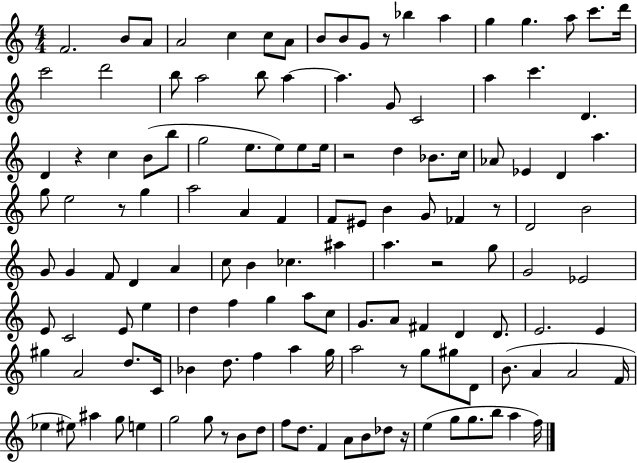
X:1
T:
M:4/4
L:1/8
K:C
F6 B A | A4 c2 c A | B B G z _b2 a2 | g2 g3 a c'3/2 d'/2 |
c'4 d'4 | b a4 b a2- | a3 G C4 | a2 c'3 D3 |
D2 z2 c2 (B b | g4 e3/2 e) e e/2 | z4 d2 _B3/2 c/2 | _A _E2 D2 =a3 |
g e4 z g2 | a4 A2 F2 | F ^E B2 G _F2 z | D4 B4 |
G G2 F D2 A2 | c B2 _c3 ^a2 | a3 z4 g | G4 _E4 |
E C4 E e2 | d2 f2 g2 a c | G3/2 A ^F2 D2 D3/2 | E6 E2 |
^g2 A4 d3/2 C/2 | _B2 d3/2 f2 a2 g/2 | a4 z g ^g D | (B3/2 A2 A4 F/2 |
_e2 ^e) ^a2 g =e2 | g4 g z B d | f d3/2 F2 A B _d z/2 | (e2 g g3/2 b a2 f/2) |]